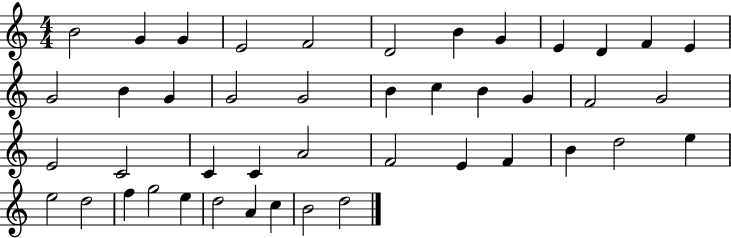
X:1
T:
M:4/4
L:1/8
K:C
B4 G2 G2 | E4 F4 | D4 B2 G2 | E2 D2 F2 E2 |
G4 B2 G2 | G4 G4 | B2 c2 B2 G2 | F4 G4 |
E4 C4 | C2 C2 A4 | F4 E2 F2 | B2 d4 e2 |
e4 d4 | f2 g4 e2 | d4 A2 c2 | B4 d4 |]